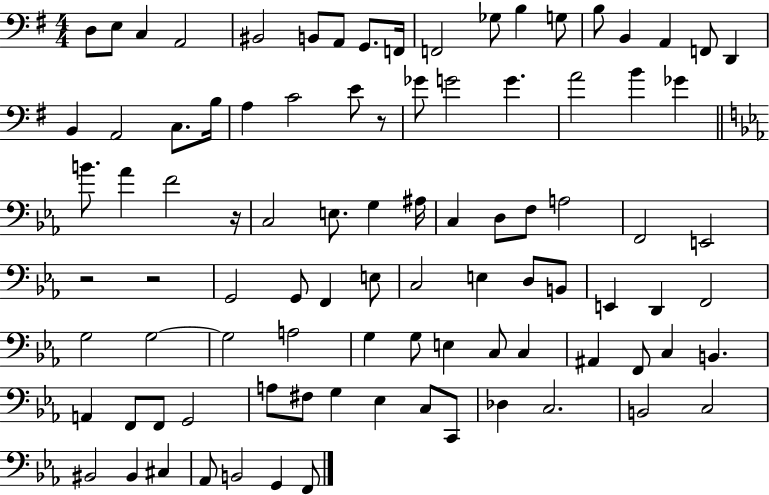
D3/e E3/e C3/q A2/h B#2/h B2/e A2/e G2/e. F2/s F2/h Gb3/e B3/q G3/e B3/e B2/q A2/q F2/e D2/q B2/q A2/h C3/e. B3/s A3/q C4/h E4/e R/e Gb4/e G4/h G4/q. A4/h B4/q Gb4/q B4/e. Ab4/q F4/h R/s C3/h E3/e. G3/q A#3/s C3/q D3/e F3/e A3/h F2/h E2/h R/h R/h G2/h G2/e F2/q E3/e C3/h E3/q D3/e B2/e E2/q D2/q F2/h G3/h G3/h G3/h A3/h G3/q G3/e E3/q C3/e C3/q A#2/q F2/e C3/q B2/q. A2/q F2/e F2/e G2/h A3/e F#3/e G3/q Eb3/q C3/e C2/e Db3/q C3/h. B2/h C3/h B#2/h B#2/q C#3/q Ab2/e B2/h G2/q F2/e